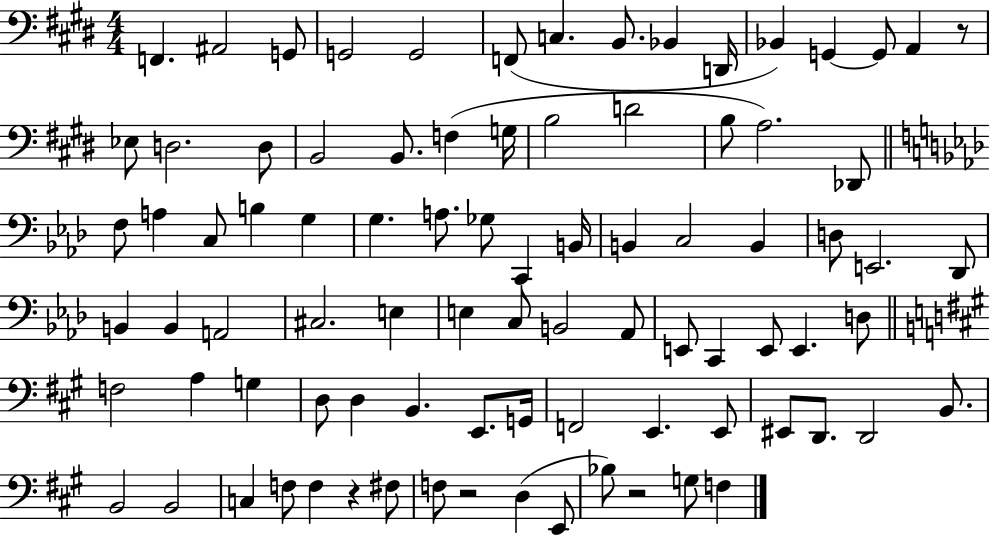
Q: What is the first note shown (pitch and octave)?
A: F2